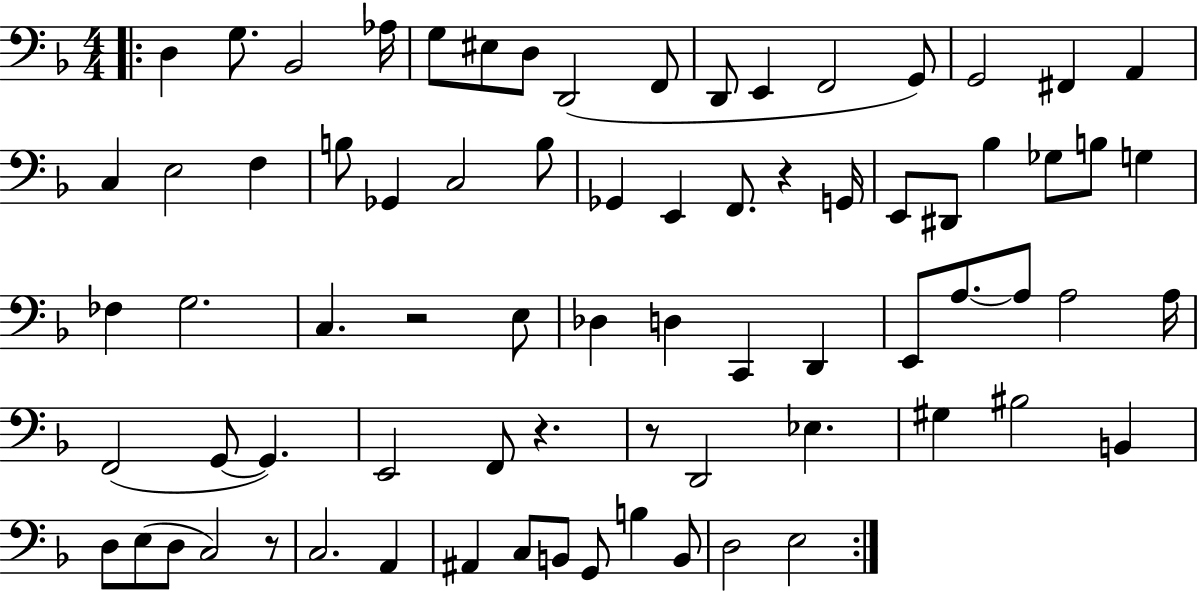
D3/q G3/e. Bb2/h Ab3/s G3/e E#3/e D3/e D2/h F2/e D2/e E2/q F2/h G2/e G2/h F#2/q A2/q C3/q E3/h F3/q B3/e Gb2/q C3/h B3/e Gb2/q E2/q F2/e. R/q G2/s E2/e D#2/e Bb3/q Gb3/e B3/e G3/q Fb3/q G3/h. C3/q. R/h E3/e Db3/q D3/q C2/q D2/q E2/e A3/e. A3/e A3/h A3/s F2/h G2/e G2/q. E2/h F2/e R/q. R/e D2/h Eb3/q. G#3/q B#3/h B2/q D3/e E3/e D3/e C3/h R/e C3/h. A2/q A#2/q C3/e B2/e G2/e B3/q B2/e D3/h E3/h